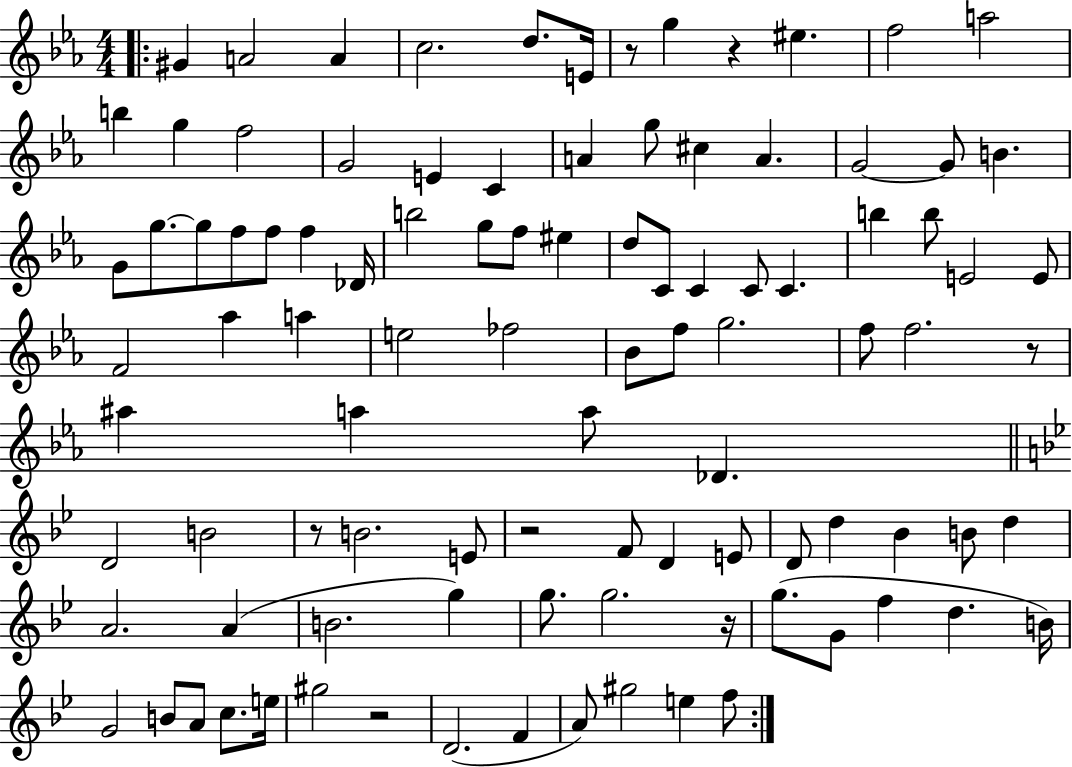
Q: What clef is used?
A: treble